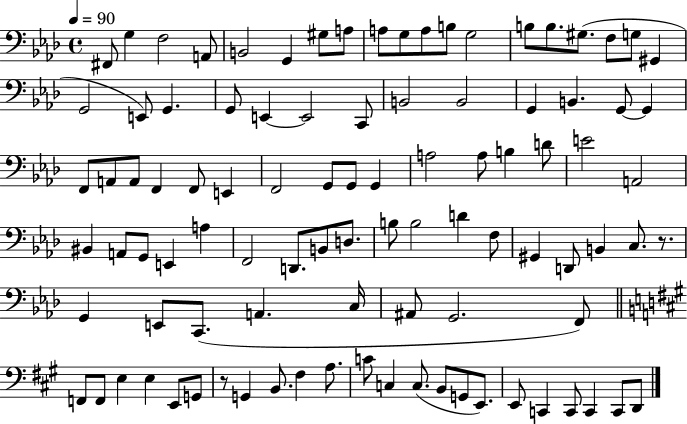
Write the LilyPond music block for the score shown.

{
  \clef bass
  \time 4/4
  \defaultTimeSignature
  \key aes \major
  \tempo 4 = 90
  fis,8 g4 f2 a,8 | b,2 g,4 gis8 a8 | a8 g8 a8 b8 g2 | b8 b8. gis8.( f8 g8 gis,4 | \break g,2 e,8) g,4. | g,8 e,4~ e,2 c,8 | b,2 b,2 | g,4 b,4. g,8~ g,4 | \break f,8 a,8 a,8 f,4 f,8 e,4 | f,2 g,8 g,8 g,4 | a2 a8 b4 d'8 | e'2 a,2 | \break bis,4 a,8 g,8 e,4 a4 | f,2 d,8. b,8 d8. | b8 b2 d'4 f8 | gis,4 d,8 b,4 c8. r8. | \break g,4 e,8 c,8.( a,4. c16 | ais,8 g,2. f,8) | \bar "||" \break \key a \major f,8 f,8 e4 e4 e,8 g,8 | r8 g,4 b,8. fis4 a8. | c'8 c4 c8.( b,8 g,8 e,8.) | e,8 c,4 c,8 c,4 c,8 d,8 | \break \bar "|."
}